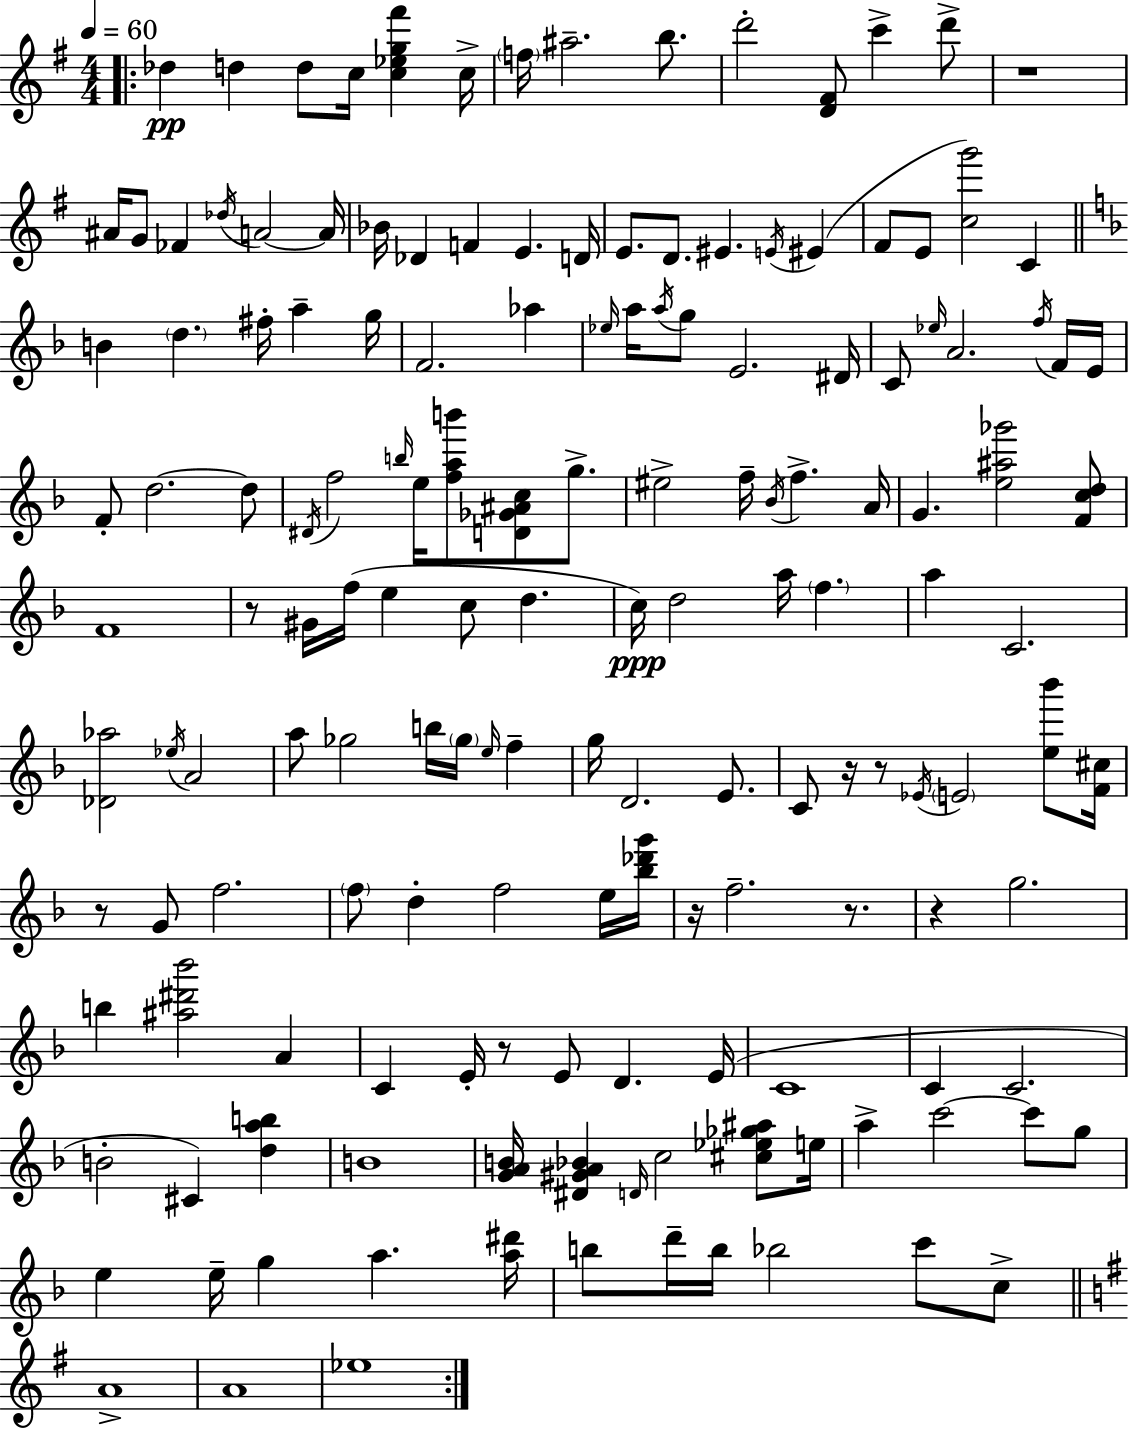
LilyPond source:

{
  \clef treble
  \numericTimeSignature
  \time 4/4
  \key g \major
  \tempo 4 = 60
  \repeat volta 2 { \bar ".|:" des''4\pp d''4 d''8 c''16 <c'' ees'' g'' fis'''>4 c''16-> | \parenthesize f''16 ais''2.-- b''8. | d'''2-. <d' fis'>8 c'''4-> d'''8-> | r1 | \break ais'16 g'8 fes'4 \acciaccatura { des''16 } a'2~ a'16 | bes'16 des'4 f'4 e'4. d'16 | e'8. d'8. eis'4. \acciaccatura { e'16 }( eis'4 | fis'8 e'8 <c'' g'''>2) c'4 | \break \bar "||" \break \key d \minor b'4 \parenthesize d''4. fis''16-. a''4-- g''16 | f'2. aes''4 | \grace { ees''16 } a''16 \acciaccatura { a''16 } g''8 e'2. dis'16 | c'8 \grace { ees''16 } a'2. \acciaccatura { f''16 } f'16 e'16 | \break f'8-. d''2.~ d''8 | \acciaccatura { dis'16 } f''2 \grace { b''16 } e''16 <f'' a'' b'''>8 <d' ges' ais' c''>8 g''8.-> | eis''2-> f''16-- \acciaccatura { bes'16 } f''4.-> a'16 | g'4. <e'' ais'' ges'''>2 <f' c'' d''>8 | \break f'1 | r8 gis'16 f''16( e''4 c''8 d''4. | c''16\ppp) d''2 a''16 \parenthesize f''4. | a''4 c'2. | \break <des' aes''>2 \acciaccatura { ees''16 } a'2 | a''8 ges''2 b''16 \parenthesize ges''16 \grace { e''16 } f''4-- | g''16 d'2. e'8. | c'8 r16 r8 \acciaccatura { ees'16 } \parenthesize e'2 <e'' bes'''>8 <f' cis''>16 | \break r8 g'8 f''2. | \parenthesize f''8 d''4-. f''2 e''16 <bes'' des''' g'''>16 | r16 f''2.-- r8. | r4 g''2. | \break b''4 <ais'' dis''' bes'''>2 a'4 | c'4 e'16-. r8 e'8 d'4. e'16( | c'1 | c'4 c'2. | \break b'2-. cis'4) <d'' a'' b''>4 | b'1 | <g' a' b'>16 <dis' gis' a' bes'>4 \grace { d'16 } c''2 <cis'' ees'' ges'' ais''>8 e''16 | a''4-> c'''2~ c'''8 g''8 | \break e''4 e''16-- g''4 a''4. <a'' dis'''>16 | b''8 d'''16-- b''16 bes''2 c'''8 c''8-> | \bar "||" \break \key e \minor a'1-> | a'1 | ees''1 | }
}